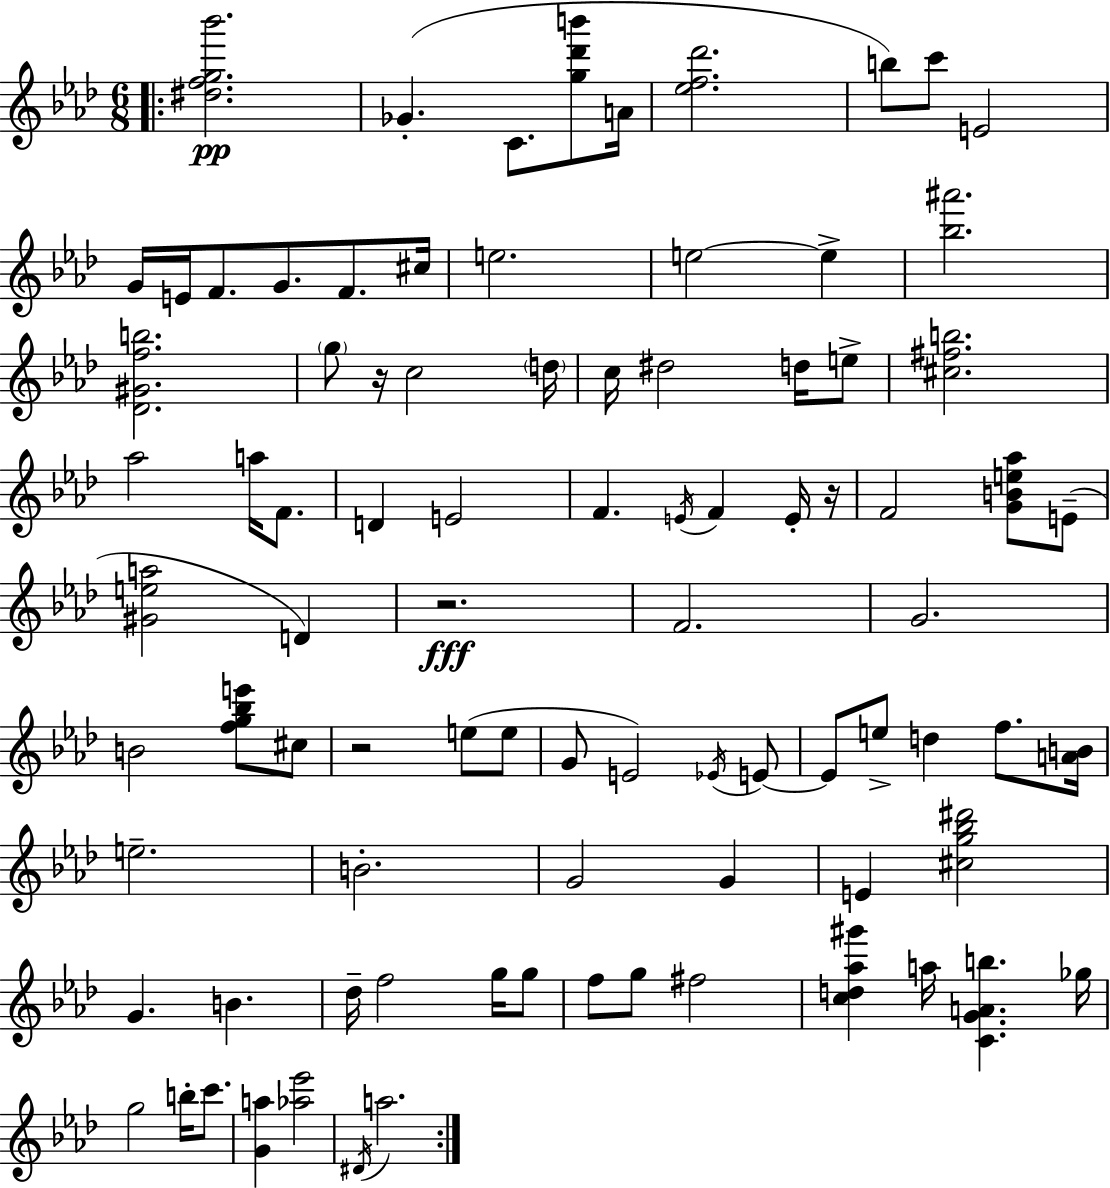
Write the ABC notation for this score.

X:1
T:
M:6/8
L:1/8
K:Ab
|: !pp![^dfgb']6 | (._G3 C3/2 [=gd'=b'] =A/2 | [efd']6 | =b) c' =E4 |
G/2 =E/2 F3/2 G3/2 F3/2 ^c/2 | =e6 | =e4- !accent!=e2 | [b^a']6 |
[D^Gf=b]6 | g z/2 c4 =d/2 | c/2 ^d4 =d/2 !accent!=e | [^c^f=b]6 |
a4 =a/2 F3/2 | =D2 =E4 | F3 {/=E/2} F2 .=E/2 z/2 | F4 [G=B=ea] (!tenuto!=E |
[^G=e=a]4 =D2) | !fff!z6 | F6 | G6 |
=B4 [fg_b=e'] ^c | z4 (=e =e | G =E4) {/_E/2} =E- | =E !accent!=e =d2 f3/2 [=A=B]/2 |
!tenuto!=e6 | .=B6 | G4 G2 | =E2 [^cgb^d']4 |
G3 =B3 | !tenuto!d/2 f4 g/2 g | f g ^f4 | [c=da^g']2 =a/2 [C=G=A=b]3 _g/2 |
g4 .=b/2 c'3/2 | [G=a]2 [_ae']4 | {/^D/2} =a6 :|